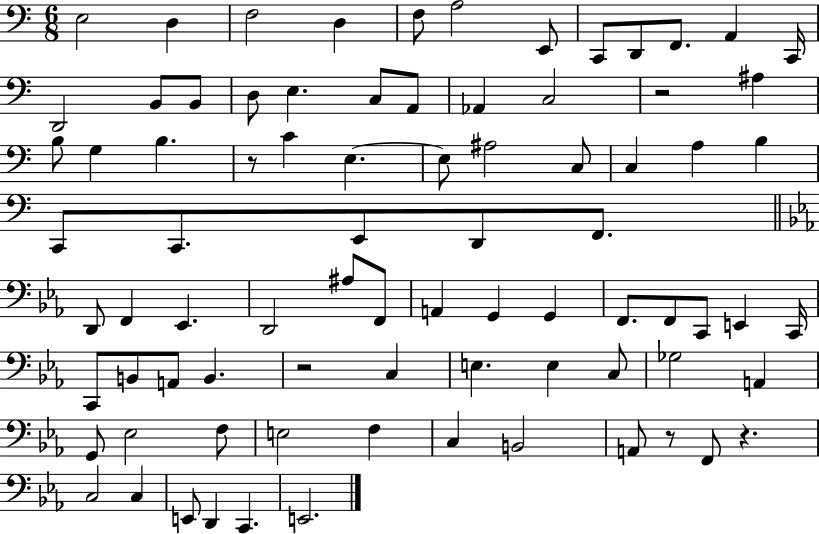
{
  \clef bass
  \numericTimeSignature
  \time 6/8
  \key c \major
  e2 d4 | f2 d4 | f8 a2 e,8 | c,8 d,8 f,8. a,4 c,16 | \break d,2 b,8 b,8 | d8 e4. c8 a,8 | aes,4 c2 | r2 ais4 | \break b8 g4 b4. | r8 c'4 e4.~ | e8 ais2 c8 | c4 a4 b4 | \break c,8 c,8. e,8 d,8 f,8. | \bar "||" \break \key ees \major d,8 f,4 ees,4. | d,2 ais8 f,8 | a,4 g,4 g,4 | f,8. f,8 c,8 e,4 c,16 | \break c,8 b,8 a,8 b,4. | r2 c4 | e4. e4 c8 | ges2 a,4 | \break g,8 ees2 f8 | e2 f4 | c4 b,2 | a,8 r8 f,8 r4. | \break c2 c4 | e,8 d,4 c,4. | e,2. | \bar "|."
}